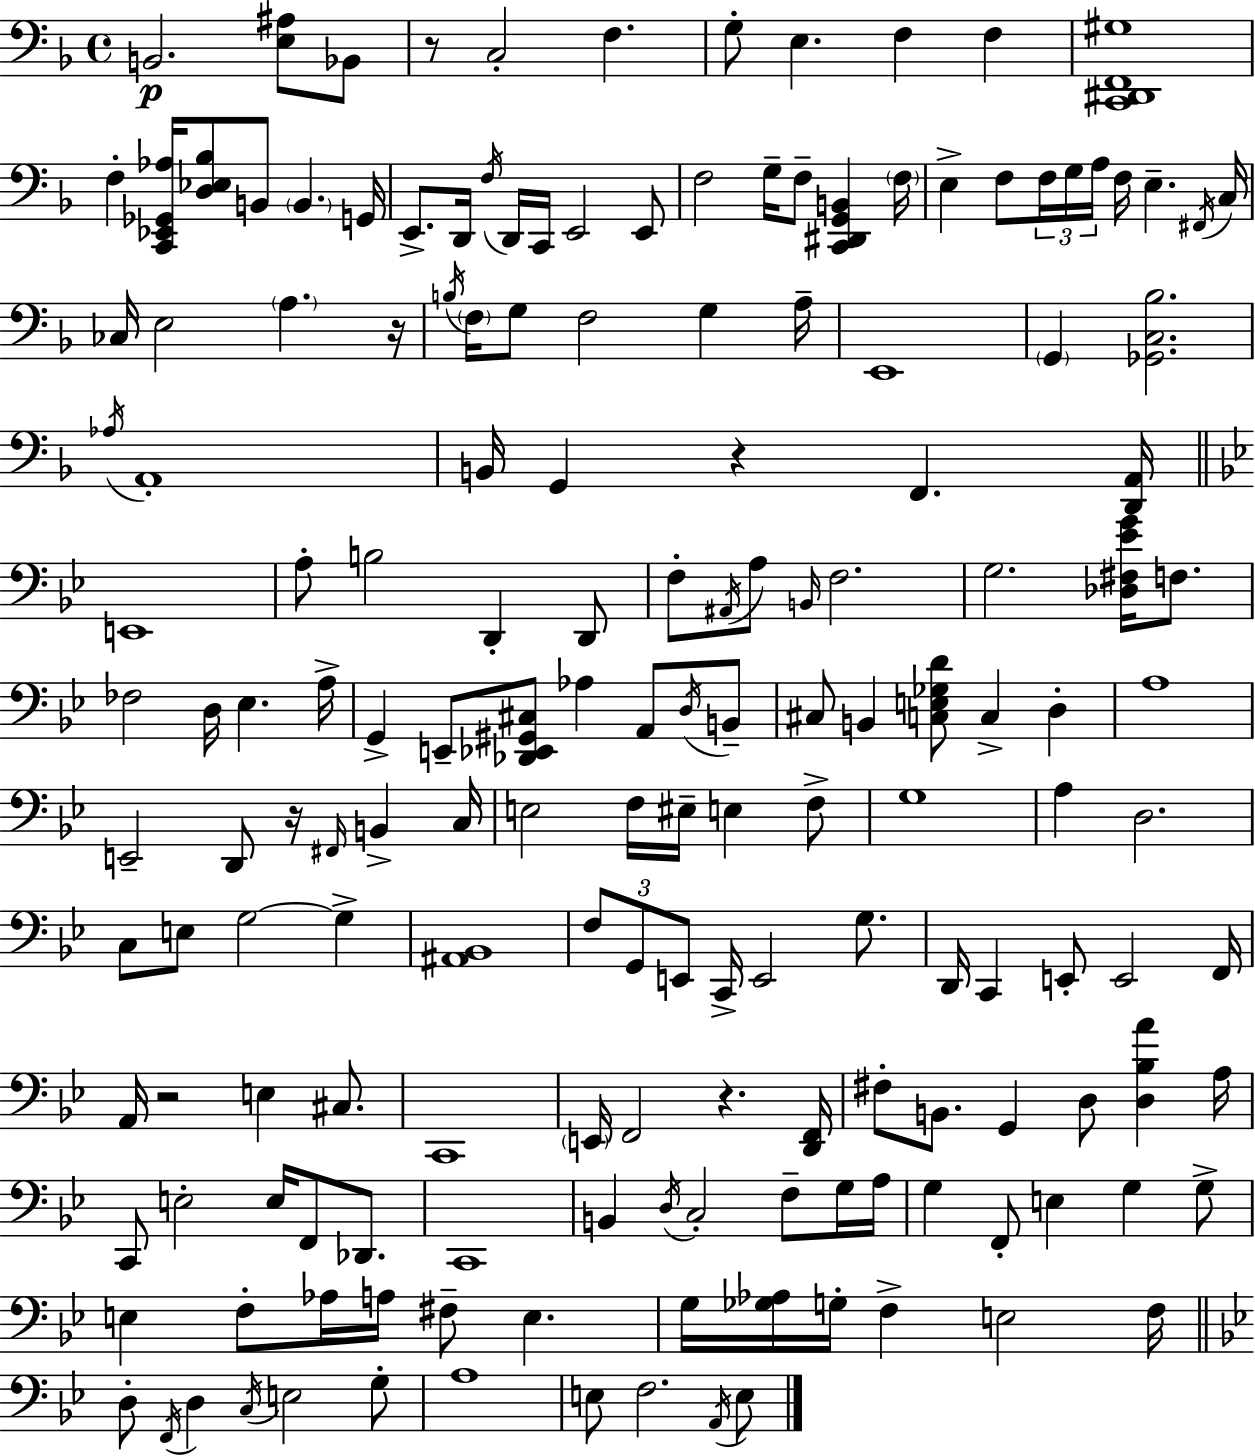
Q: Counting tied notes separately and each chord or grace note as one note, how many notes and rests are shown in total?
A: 173